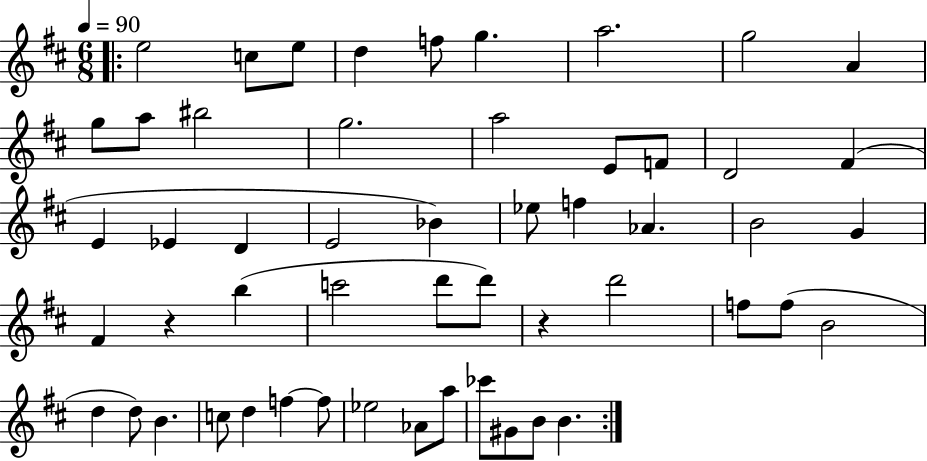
{
  \clef treble
  \numericTimeSignature
  \time 6/8
  \key d \major
  \tempo 4 = 90
  \repeat volta 2 { \bar ".|:" e''2 c''8 e''8 | d''4 f''8 g''4. | a''2. | g''2 a'4 | \break g''8 a''8 bis''2 | g''2. | a''2 e'8 f'8 | d'2 fis'4( | \break e'4 ees'4 d'4 | e'2 bes'4) | ees''8 f''4 aes'4. | b'2 g'4 | \break fis'4 r4 b''4( | c'''2 d'''8 d'''8) | r4 d'''2 | f''8 f''8( b'2 | \break d''4 d''8) b'4. | c''8 d''4 f''4~ f''8 | ees''2 aes'8 a''8 | ces'''8 gis'8 b'8 b'4. | \break }
}